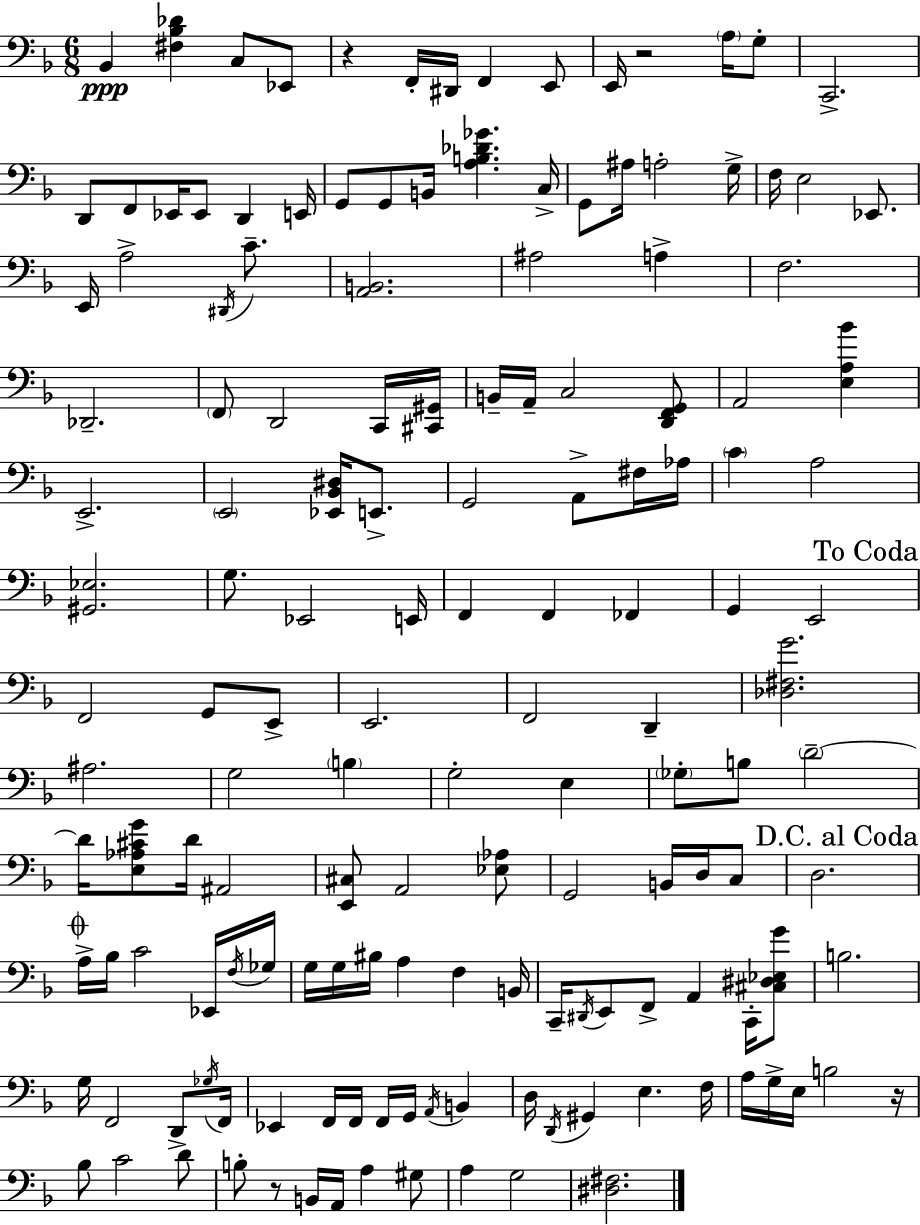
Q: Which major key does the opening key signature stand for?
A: F major